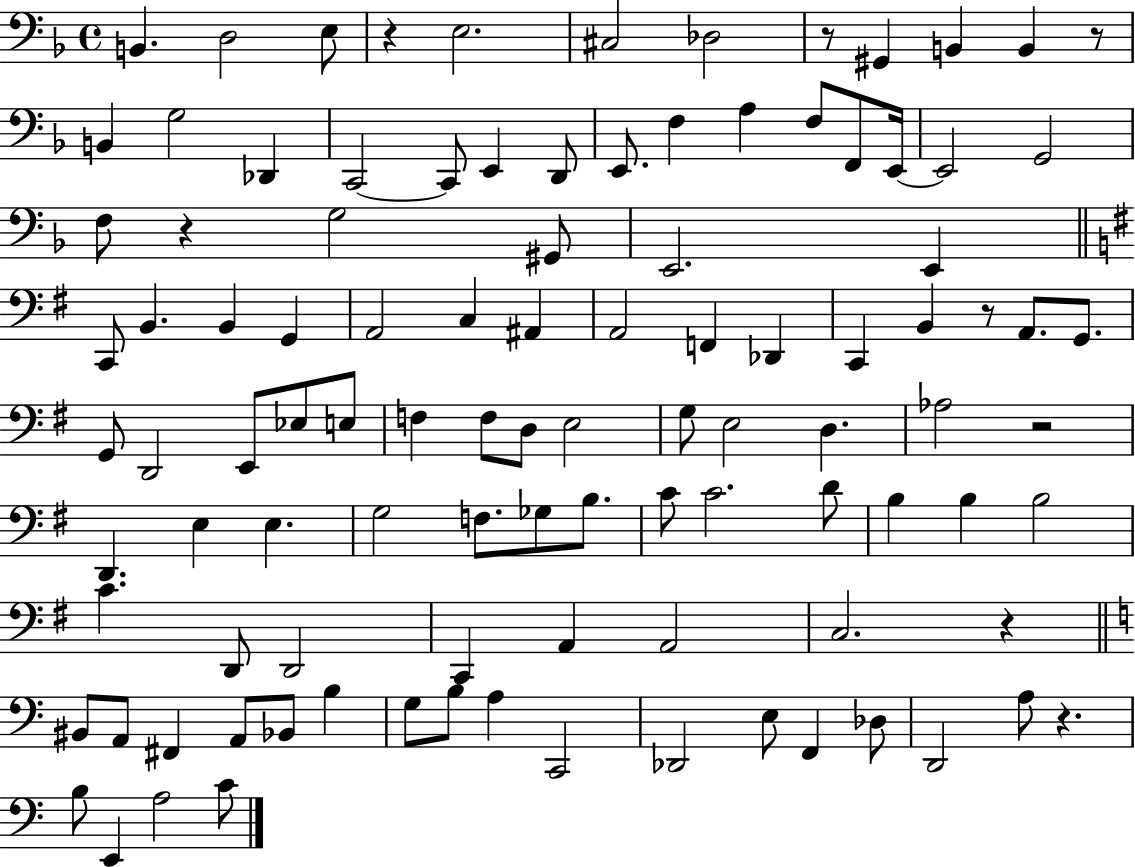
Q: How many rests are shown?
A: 8